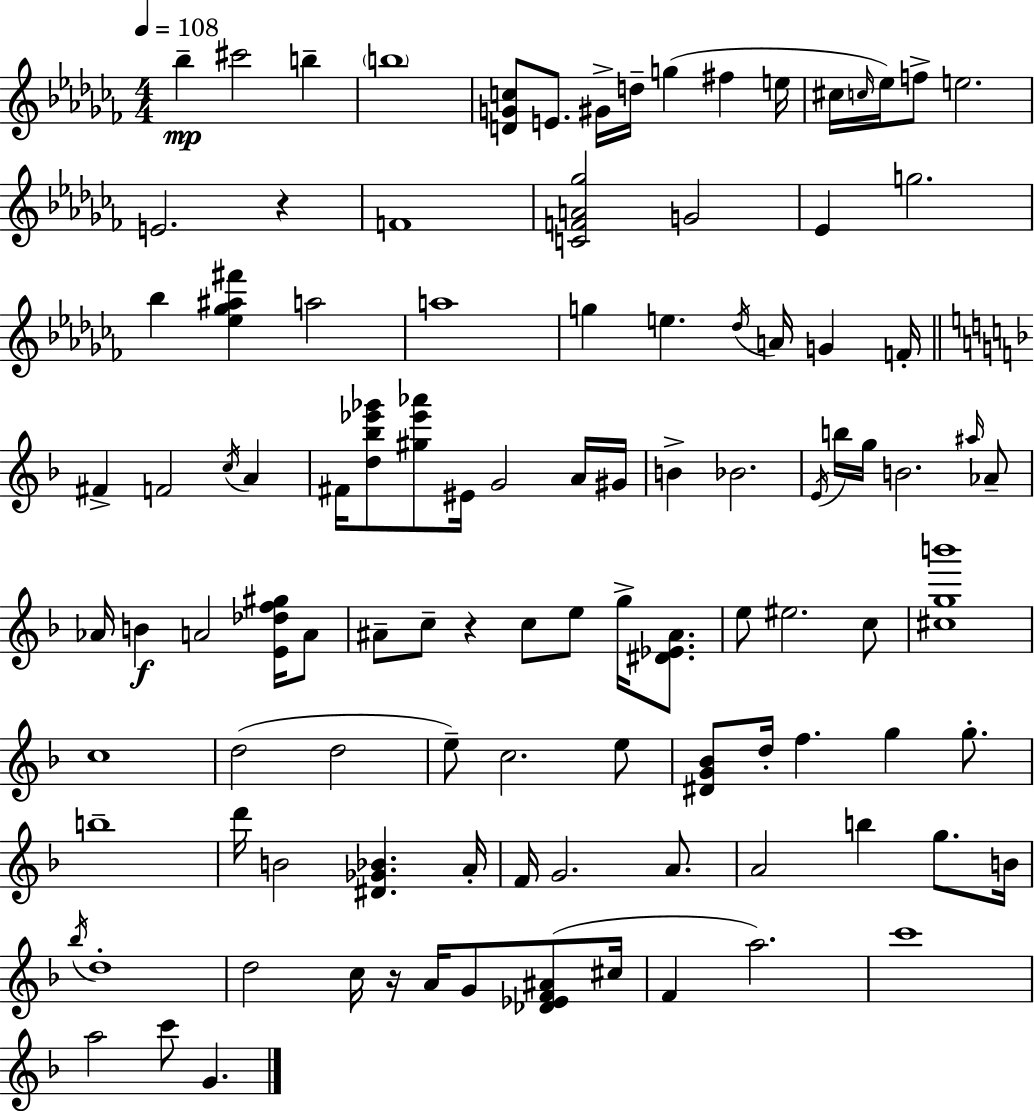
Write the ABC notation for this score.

X:1
T:
M:4/4
L:1/8
Q:1/4=108
K:Abm
!mp!!tenuto!b2 ^c'4 !tenuto!=b2 | =b8 | [=D=G=c] =E3/2 !accent!^G/2 !tenuto!=d/2 (=g2 ^f2 =e/2 | ^c/2 {=c/2} e/2) !accent!=f =e6 |
=E6 z2 | =F8 | [=C=F=Ag]4 =G4 | E2 =g6 |
b2 [eg^a^f']2 =a4 | =a8 | =g2 =e3 {/d/2} =A/2 =G2 .=F/2 ||
K:F
!accent!^F2 =F4 {/c/2} A2 | ^F/2 [db_e'_g'] [^g_e'_a'] ^E/2 =G4 =A/2 ^G/2 | !accent!=B2 _B6 | {/E/2} =b/2 g/2 =B6 {^a/2} !tenuto!_A |
_A/2 !f!=B2 =A4 [E_df^g]/2 =A | !tenuto!^A !tenuto!c z2 c e !accent!g/2 [^D_E^A]3/2 | e ^e6 c | [^cg=b']8 |
c8 | (d4 d4 | !tenuto!e) c6 e | [^DGB] .=d/2 f3 g2 .g3/2 |
!tenuto!=b8 | d'/2 =B4 [^D_G_B]3 .A/2 | F/2 G6 A3/2 | A4 =b2 g3/2 =B/2 |
{/b/2} .d8 | d4 c/2 z/2 A/2 G ([_D_EF^A] ^c/2 | F2 a6) | c'8 |
a4 c' G3 |]